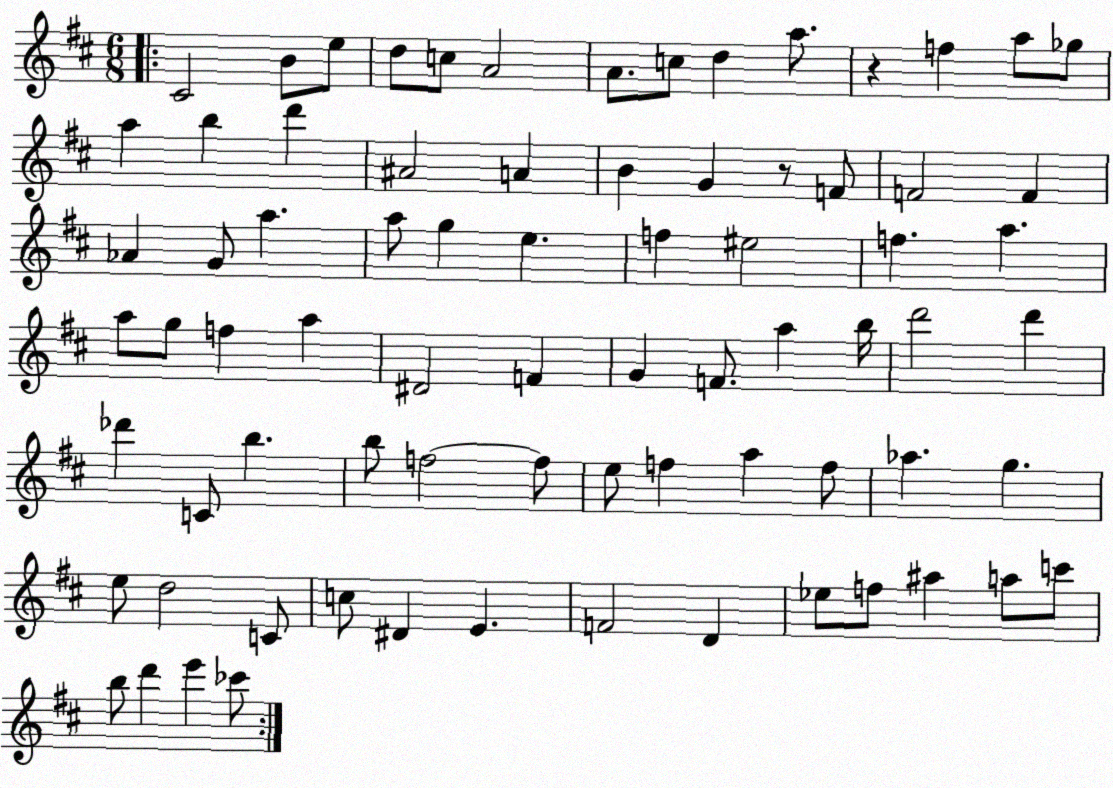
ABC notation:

X:1
T:
M:6/8
L:1/8
K:D
|: C4 B e | d =c A4 | A3/2 =c d2 a3/2 | z2 =f2 a _g |
a2 b2 d'2 | ^A4 =A2 | B2 G2 z =F | =F4 =F2 |
_A2 G =a3 | a g2 e3 | =f2 ^e4 | =f3 a3 |
a g =f2 a2 | ^D4 =F2 | G2 =F3/2 a2 b/2 | d'4 d'2 |
_d'2 =C b3 | b =f4- =f | e =f2 a2 =f | _a3 g3 |
e d4 =C | =c ^D2 E3 | =F4 D2 | _e =f ^a2 =a =c' |
b d'2 e'2 _c' :|